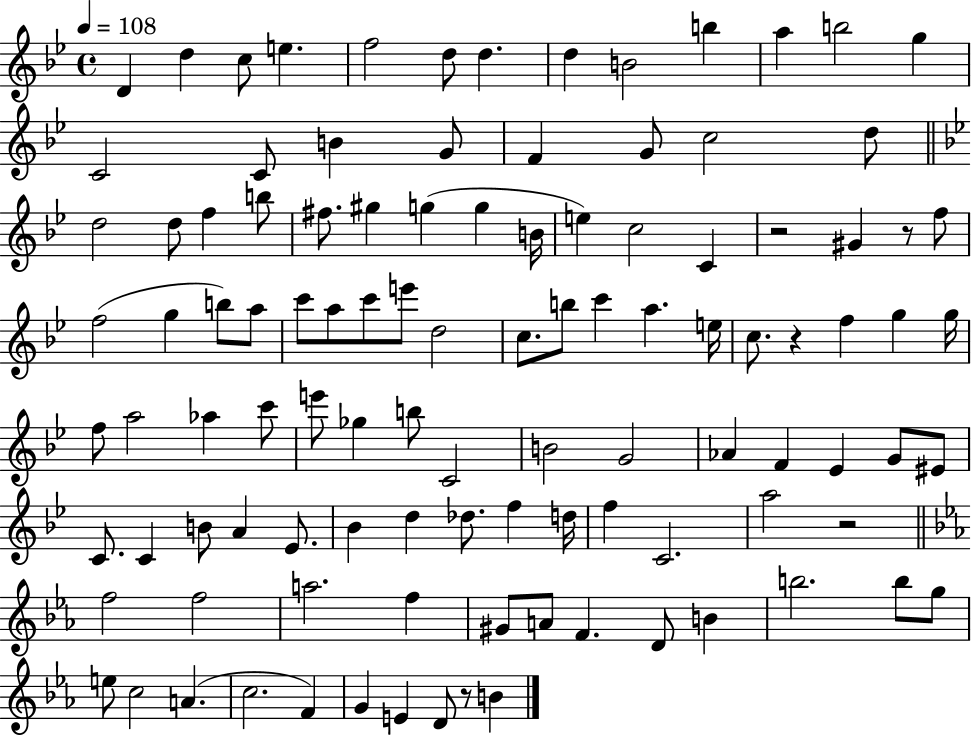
D4/q D5/q C5/e E5/q. F5/h D5/e D5/q. D5/q B4/h B5/q A5/q B5/h G5/q C4/h C4/e B4/q G4/e F4/q G4/e C5/h D5/e D5/h D5/e F5/q B5/e F#5/e. G#5/q G5/q G5/q B4/s E5/q C5/h C4/q R/h G#4/q R/e F5/e F5/h G5/q B5/e A5/e C6/e A5/e C6/e E6/e D5/h C5/e. B5/e C6/q A5/q. E5/s C5/e. R/q F5/q G5/q G5/s F5/e A5/h Ab5/q C6/e E6/e Gb5/q B5/e C4/h B4/h G4/h Ab4/q F4/q Eb4/q G4/e E#4/e C4/e. C4/q B4/e A4/q Eb4/e. Bb4/q D5/q Db5/e. F5/q D5/s F5/q C4/h. A5/h R/h F5/h F5/h A5/h. F5/q G#4/e A4/e F4/q. D4/e B4/q B5/h. B5/e G5/e E5/e C5/h A4/q. C5/h. F4/q G4/q E4/q D4/e R/e B4/q